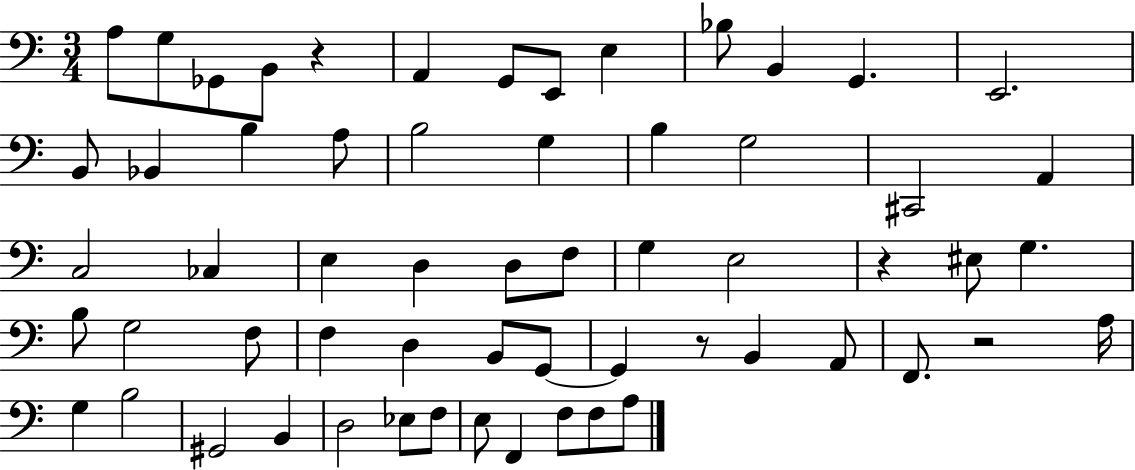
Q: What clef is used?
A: bass